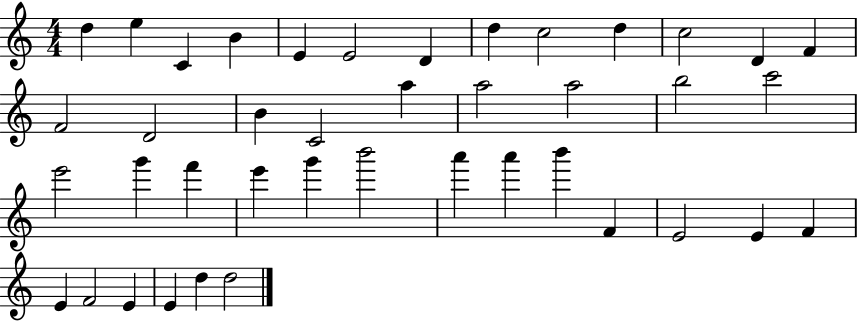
D5/q E5/q C4/q B4/q E4/q E4/h D4/q D5/q C5/h D5/q C5/h D4/q F4/q F4/h D4/h B4/q C4/h A5/q A5/h A5/h B5/h C6/h E6/h G6/q F6/q E6/q G6/q B6/h A6/q A6/q B6/q F4/q E4/h E4/q F4/q E4/q F4/h E4/q E4/q D5/q D5/h